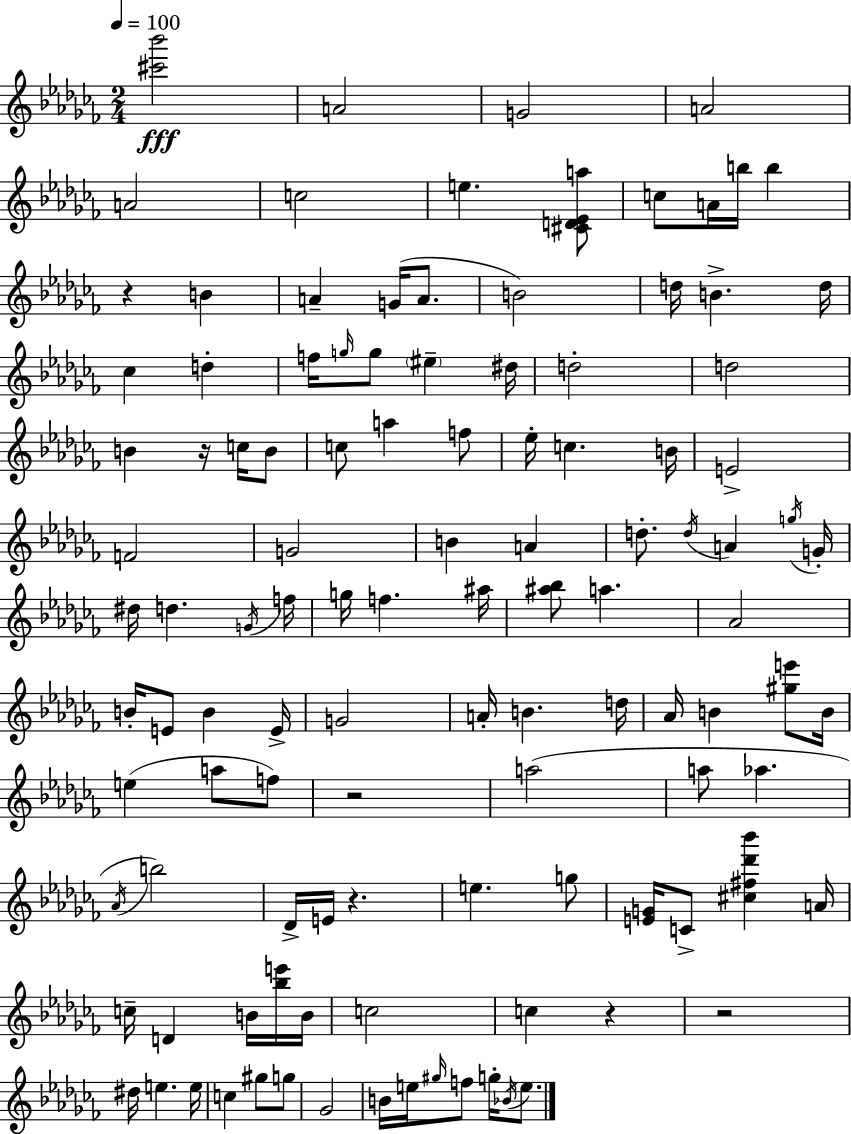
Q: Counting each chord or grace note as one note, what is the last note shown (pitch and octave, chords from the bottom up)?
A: E5